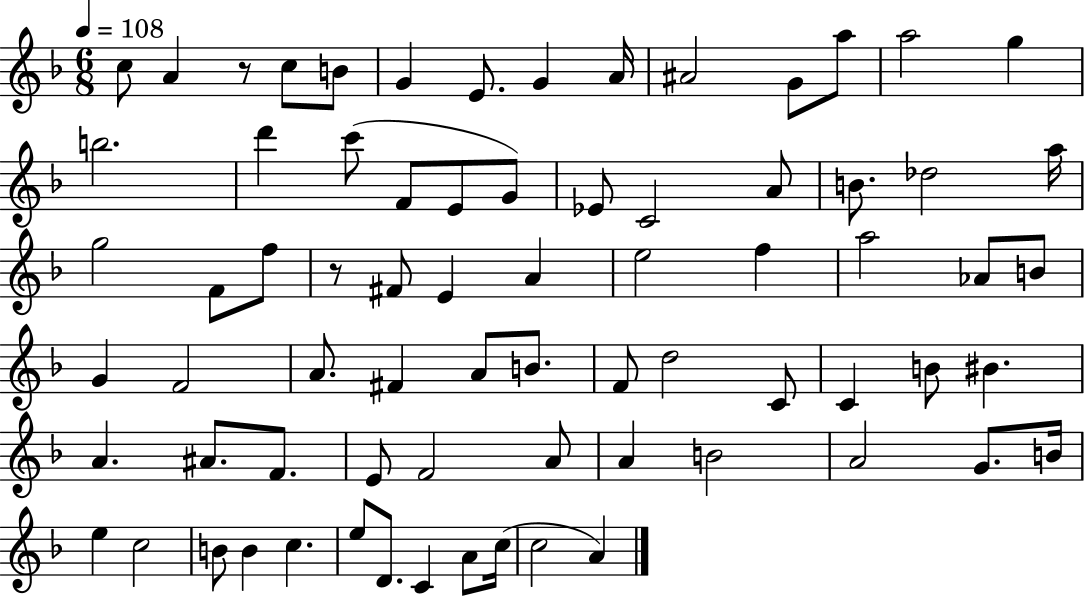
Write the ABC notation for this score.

X:1
T:
M:6/8
L:1/8
Q:1/4=108
K:F
c A2 z c =B | G2 E3/2 G2 A/2 | ^A4 G =a | a4 g2 |
=b6 | d'2 (c' F E G) | _E C4 A | =B3/2 _d4 a/2 |
g4 F f | z ^F E2 A2 | e4 f2 | a4 _A =B |
G2 F4 | A3/2 ^F2 A =B3/2 | F d4 C | C2 =B ^B3 |
A3 ^A3/2 F3/2 | E F4 A | A2 =B4 | A4 G3/2 =B/2 |
e2 c4 | =B =B2 c3 | e D3/2 C2 A (c/2 | c4 A2) |]